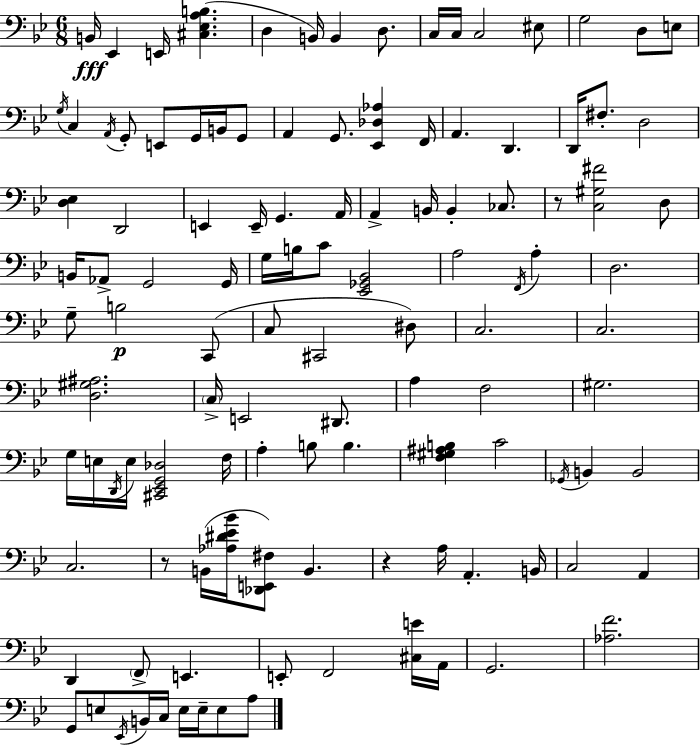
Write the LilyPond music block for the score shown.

{
  \clef bass
  \numericTimeSignature
  \time 6/8
  \key bes \major
  b,16\fff ees,4 e,16 <cis ees a b>4.( | d4 b,16) b,4 d8. | c16 c16 c2 eis8 | g2 d8 e8 | \break \acciaccatura { g16 } c4 \acciaccatura { a,16 } g,8-. e,8 g,16 b,16 g,8 | a,4 g,8. <ees, des aes>4 f,16 | a,4. d,4. | d,16 fis8.-. d2 | \break <d ees>4 d,2 | e,4 e,16-- g,4. a,16 | a,4-> b,16 b,4-. ces8. | r8 <c gis fis'>2 d8 | \break b,16 aes,8-> g,2 g,16 | g16 b16 c'8 <ees, ges, bes,>2 | a2 \acciaccatura { f,16 } a4-. | d2. | \break g8-- b2\p c,8( | c8 cis,2 dis8) | c2. | c2. | \break <d gis ais>2. | \parenthesize c16-> e,2 dis,8. | a4 f2 | gis2. | \break g16 e16 \acciaccatura { d,16 } e16 <cis, ees, g, des>2 f16 | a4-. b8 b4. | <f gis ais b>4 c'2 | \acciaccatura { ges,16 } b,4 b,2 | \break c2. | r8 b,16( <aes dis' ees' bes'>16 <des, e, fis>8) b,4. | r4 a16 a,4.-. b,16 | c2 a,4 | \break d,4 \parenthesize f,8-> e,4. | e,8-. f,2 <cis e'>16 a,16 | g,2. | <aes f'>2. | \break g,8 e8 \acciaccatura { ees,16 } b,16 c16 e16 e16-- e8 a8 | \bar "|."
}